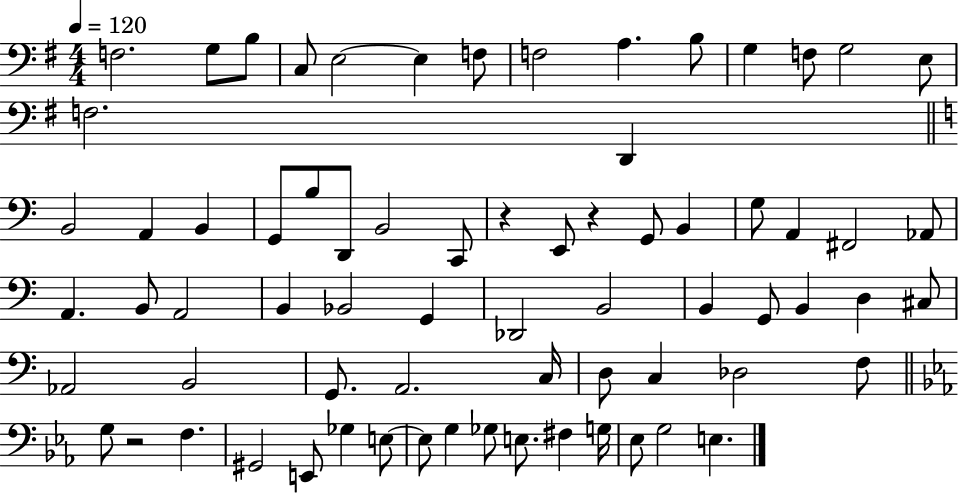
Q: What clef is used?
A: bass